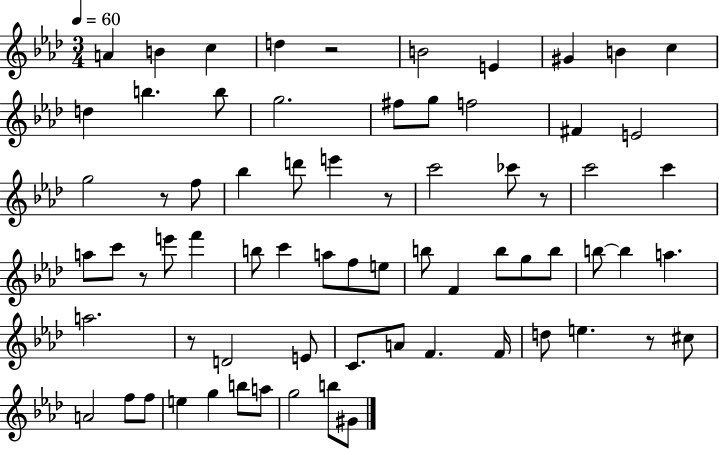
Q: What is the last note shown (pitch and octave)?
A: G#4